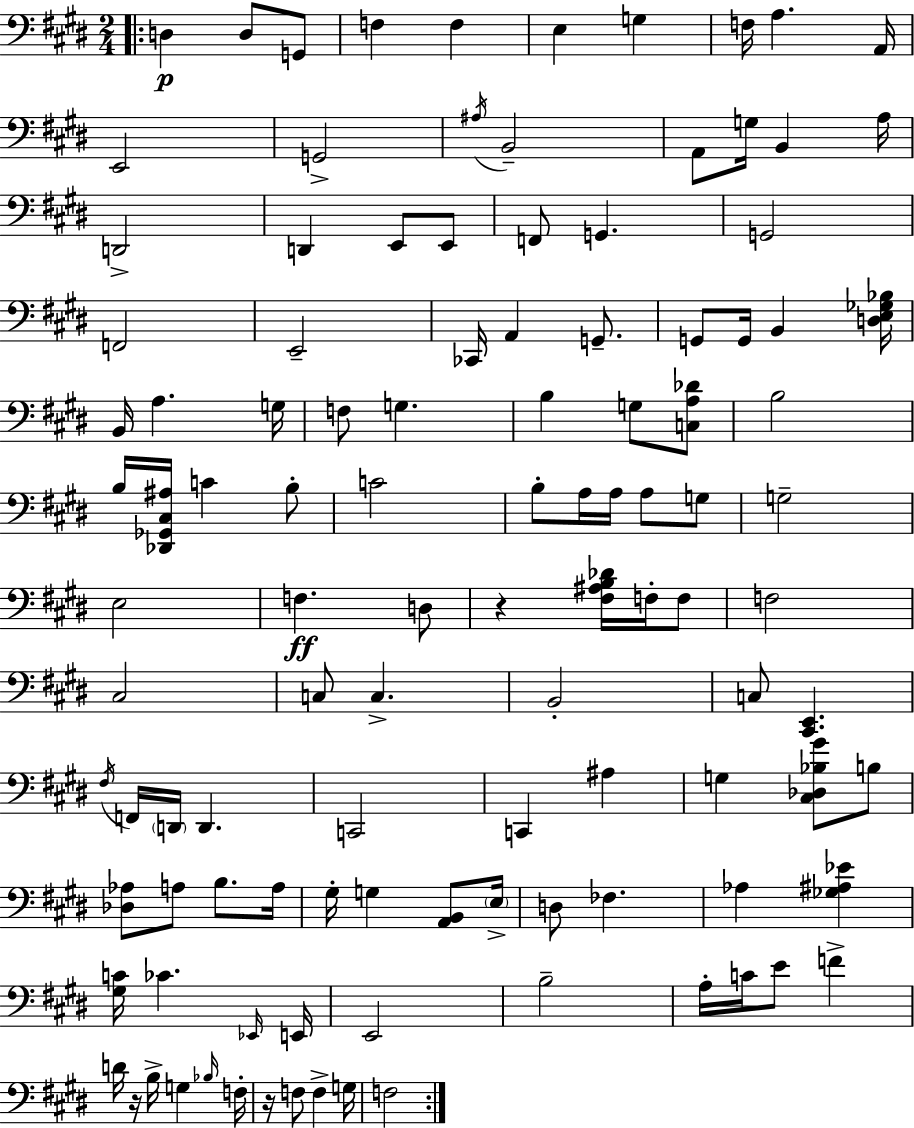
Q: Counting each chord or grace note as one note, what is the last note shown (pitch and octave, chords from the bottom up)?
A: F3